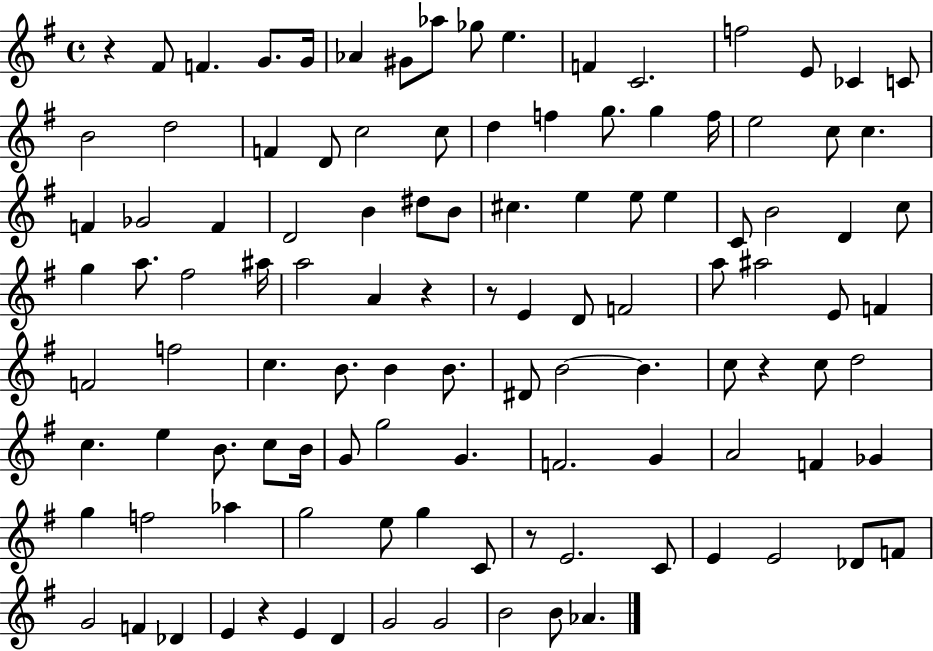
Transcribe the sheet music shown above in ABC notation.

X:1
T:
M:C
L:1/8
K:G
z2 F =F3 G3/2 G/2 | _A2 ^G _a _g e3 | =F2 C6 | =f4 E _C2 =C |
B4 d4 | =F2 D c4 c | d2 =f2 g3/2 g2 =f/2 | e4 c c3 |
=F2 _G4 =F2 | D4 B2 ^d B | ^c3 e2 e e2 | C B4 D2 c |
g2 a3/2 f4 ^a/2 | a4 A2 z2 | z E2 D =F4 | a ^a4 E =F2 |
=F4 =f4 | c3 B3/2 B2 B3/2 | ^D B4- B3 | c z2 c d4 |
c3 e2 B3/2 c B/2 | G g4 G3 | =F6 G2 | A4 =F2 _G2 |
g2 =f4 _a2 | g4 e g2 C | z E6 C | E2 E4 _D =F |
G4 =F2 _D2 | E2 z2 E2 D2 | G4 G4 | B4 B _A3 |]